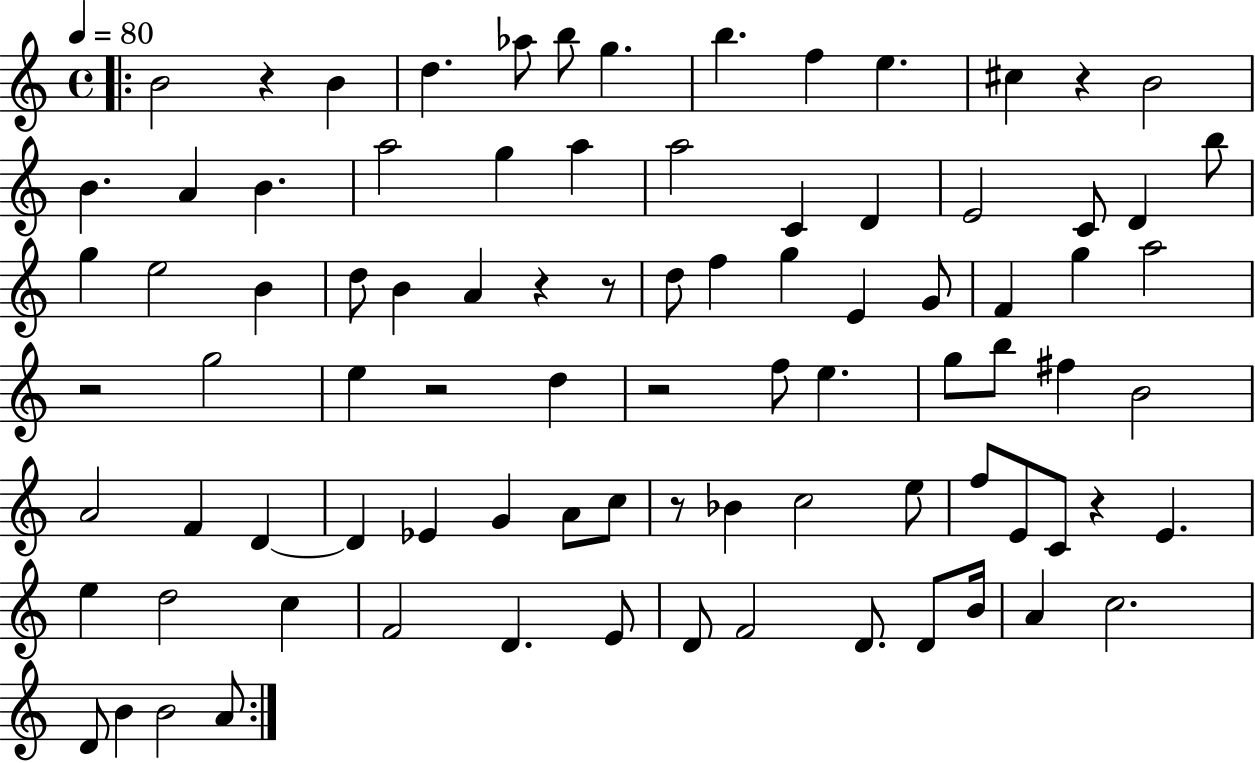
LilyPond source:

{
  \clef treble
  \time 4/4
  \defaultTimeSignature
  \key c \major
  \tempo 4 = 80
  \repeat volta 2 { \bar ".|:" b'2 r4 b'4 | d''4. aes''8 b''8 g''4. | b''4. f''4 e''4. | cis''4 r4 b'2 | \break b'4. a'4 b'4. | a''2 g''4 a''4 | a''2 c'4 d'4 | e'2 c'8 d'4 b''8 | \break g''4 e''2 b'4 | d''8 b'4 a'4 r4 r8 | d''8 f''4 g''4 e'4 g'8 | f'4 g''4 a''2 | \break r2 g''2 | e''4 r2 d''4 | r2 f''8 e''4. | g''8 b''8 fis''4 b'2 | \break a'2 f'4 d'4~ | d'4 ees'4 g'4 a'8 c''8 | r8 bes'4 c''2 e''8 | f''8 e'8 c'8 r4 e'4. | \break e''4 d''2 c''4 | f'2 d'4. e'8 | d'8 f'2 d'8. d'8 b'16 | a'4 c''2. | \break d'8 b'4 b'2 a'8 | }
}